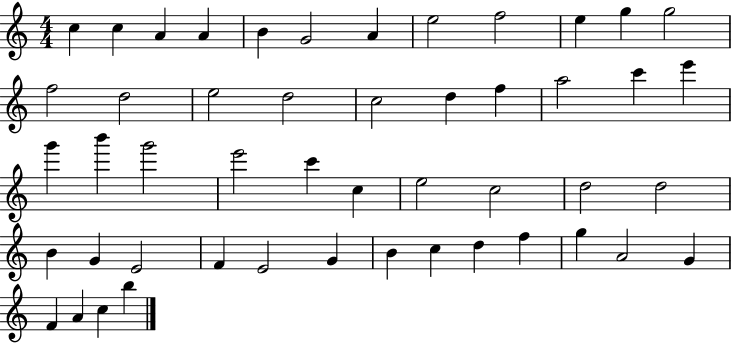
C5/q C5/q A4/q A4/q B4/q G4/h A4/q E5/h F5/h E5/q G5/q G5/h F5/h D5/h E5/h D5/h C5/h D5/q F5/q A5/h C6/q E6/q G6/q B6/q G6/h E6/h C6/q C5/q E5/h C5/h D5/h D5/h B4/q G4/q E4/h F4/q E4/h G4/q B4/q C5/q D5/q F5/q G5/q A4/h G4/q F4/q A4/q C5/q B5/q